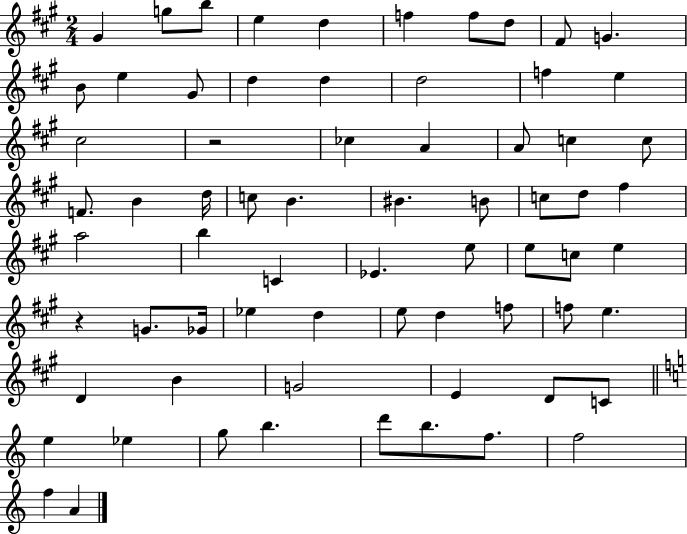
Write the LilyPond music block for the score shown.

{
  \clef treble
  \numericTimeSignature
  \time 2/4
  \key a \major
  gis'4 g''8 b''8 | e''4 d''4 | f''4 f''8 d''8 | fis'8 g'4. | \break b'8 e''4 gis'8 | d''4 d''4 | d''2 | f''4 e''4 | \break cis''2 | r2 | ces''4 a'4 | a'8 c''4 c''8 | \break f'8. b'4 d''16 | c''8 b'4. | bis'4. b'8 | c''8 d''8 fis''4 | \break a''2 | b''4 c'4 | ees'4. e''8 | e''8 c''8 e''4 | \break r4 g'8. ges'16 | ees''4 d''4 | e''8 d''4 f''8 | f''8 e''4. | \break d'4 b'4 | g'2 | e'4 d'8 c'8 | \bar "||" \break \key c \major e''4 ees''4 | g''8 b''4. | d'''8 b''8. f''8. | f''2 | \break f''4 a'4 | \bar "|."
}